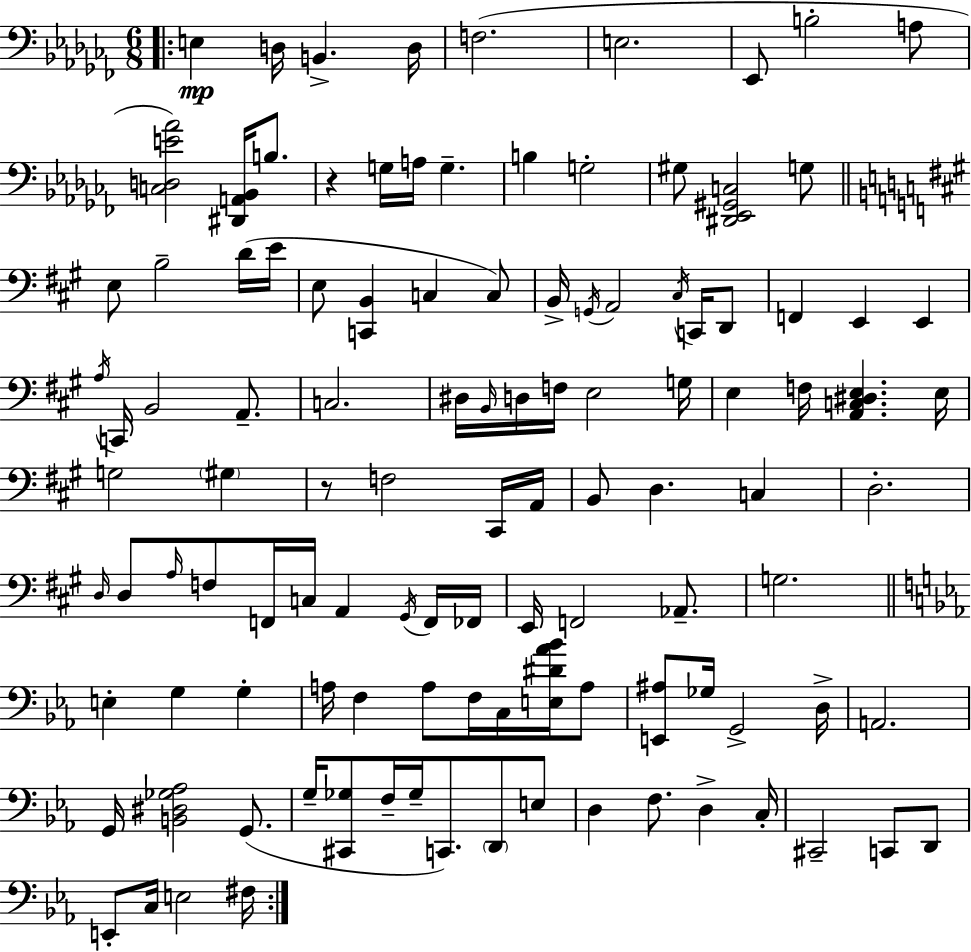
{
  \clef bass
  \numericTimeSignature
  \time 6/8
  \key aes \minor
  \repeat volta 2 { \bar ".|:" e4\mp d16 b,4.-> d16 | f2.( | e2. | ees,8 b2-. a8 | \break <c d e' aes'>2) <dis, a, bes,>16 b8. | r4 g16 a16 g4.-- | b4 g2-. | gis8 <dis, ees, gis, c>2 g8 | \break \bar "||" \break \key a \major e8 b2-- d'16( e'16 | e8 <c, b,>4 c4 c8) | b,16-> \acciaccatura { g,16 } a,2 \acciaccatura { cis16 } c,16 d,8 | f,4 e,4 e,4 | \break \acciaccatura { a16 } c,16 b,2 a,8.-- | c2. | dis16 \grace { b,16 } d16 f16 e2 g16 | e4 f16 <a, c dis e>4. e16 | \break g2 \parenthesize gis4 | r8 f2 cis,16 a,16 | b,8 d4. c4 | d2.-. | \break \grace { d16 } d8 \grace { a16 } f8 f,16 c16 a,4 \acciaccatura { gis,16 } f,16 fes,16 | e,16 f,2 aes,8.-- | g2. | \bar "||" \break \key ees \major e4-. g4 g4-. | a16 f4 a8 f16 c16 <e dis' aes' bes'>16 a8 | <e, ais>8 ges16 g,2-> d16-> | a,2. | \break g,16 <b, dis ges aes>2 g,8.( | g16-- <cis, ges>8 f16-- ges16-- c,8.) \parenthesize d,8 e8 | d4 f8. d4-> c16-. | cis,2-- c,8 d,8 | \break e,8-. c16 e2 fis16 | }
}